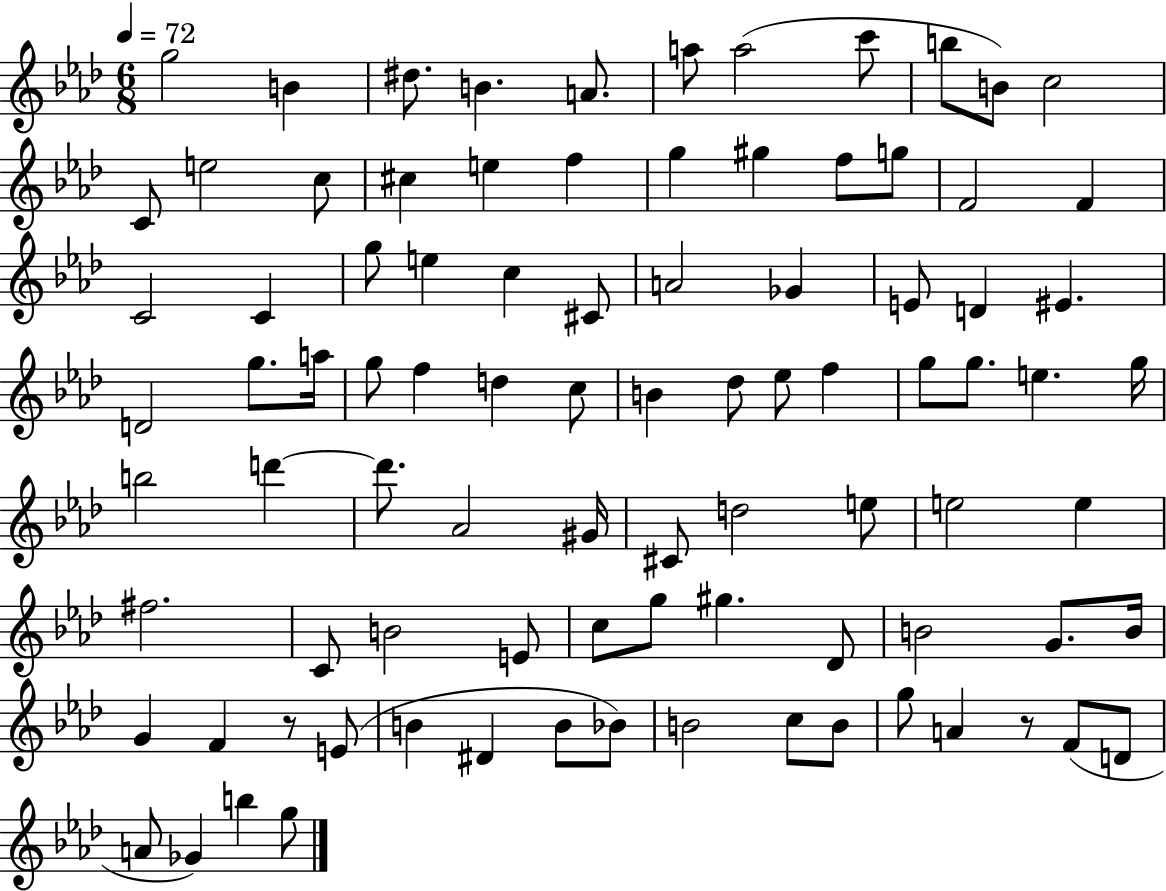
{
  \clef treble
  \numericTimeSignature
  \time 6/8
  \key aes \major
  \tempo 4 = 72
  g''2 b'4 | dis''8. b'4. a'8. | a''8 a''2( c'''8 | b''8 b'8) c''2 | \break c'8 e''2 c''8 | cis''4 e''4 f''4 | g''4 gis''4 f''8 g''8 | f'2 f'4 | \break c'2 c'4 | g''8 e''4 c''4 cis'8 | a'2 ges'4 | e'8 d'4 eis'4. | \break d'2 g''8. a''16 | g''8 f''4 d''4 c''8 | b'4 des''8 ees''8 f''4 | g''8 g''8. e''4. g''16 | \break b''2 d'''4~ | d'''8. aes'2 gis'16 | cis'8 d''2 e''8 | e''2 e''4 | \break fis''2. | c'8 b'2 e'8 | c''8 g''8 gis''4. des'8 | b'2 g'8. b'16 | \break g'4 f'4 r8 e'8( | b'4 dis'4 b'8 bes'8) | b'2 c''8 b'8 | g''8 a'4 r8 f'8( d'8 | \break a'8 ges'4) b''4 g''8 | \bar "|."
}